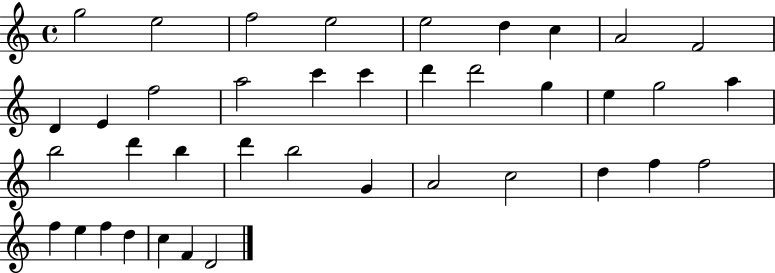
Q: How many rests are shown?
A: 0